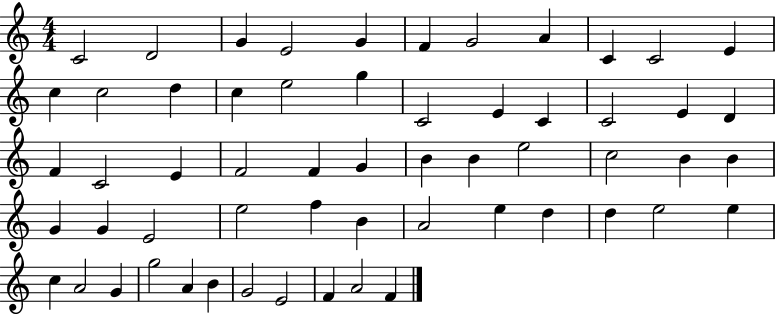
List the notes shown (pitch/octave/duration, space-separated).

C4/h D4/h G4/q E4/h G4/q F4/q G4/h A4/q C4/q C4/h E4/q C5/q C5/h D5/q C5/q E5/h G5/q C4/h E4/q C4/q C4/h E4/q D4/q F4/q C4/h E4/q F4/h F4/q G4/q B4/q B4/q E5/h C5/h B4/q B4/q G4/q G4/q E4/h E5/h F5/q B4/q A4/h E5/q D5/q D5/q E5/h E5/q C5/q A4/h G4/q G5/h A4/q B4/q G4/h E4/h F4/q A4/h F4/q